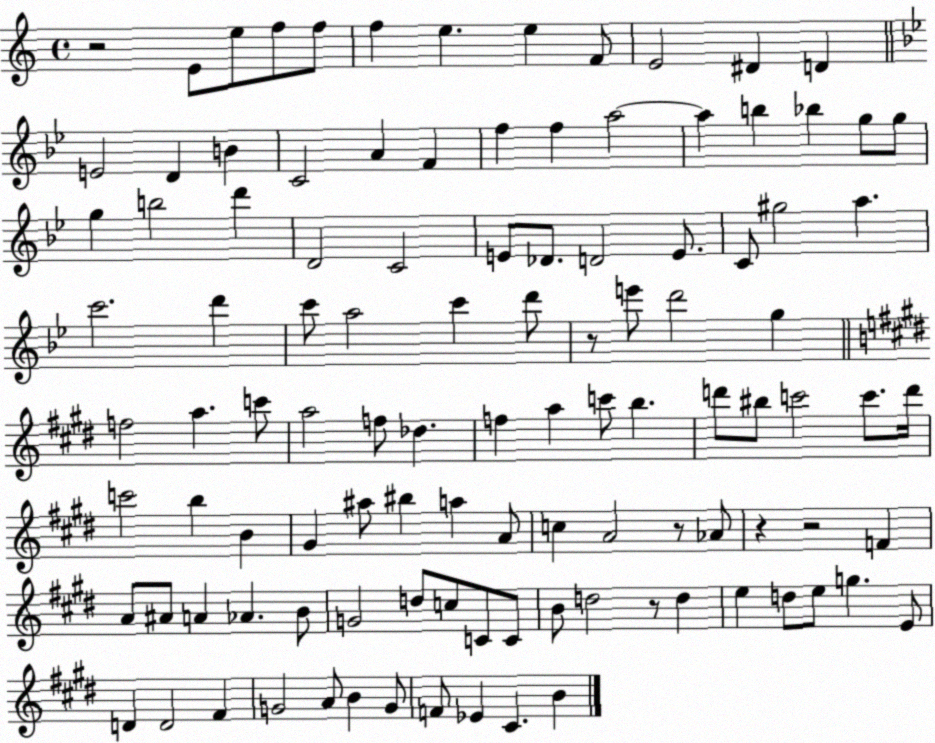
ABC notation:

X:1
T:
M:C
L:1/8
K:C
z4 E e f f | f2 e3 e2 F | E4 ^D2 =D2 ||
K:Bb
=E4 D2 =B2 | C4 A2 F2 | f2 f2 a4- | a2 =b2 _b2 g g |
g2 =b4 d'2 | D4 C4 | =E _D3/2 =D4 =E3/2 | C ^g4 a3 |
c'6 d'2 | c' a4 c'2 d' | z =e' d'4 g2 ||
K:E
=f4 a3 =c' | a4 =f _d3 | =f2 a2 =c' b3 | =d' ^b =c'4 =c'3/2 =d'/2 |
=c'4 b2 B2 | G2 ^a ^b2 =a2 =A | =c2 A4 z _A | z2 z4 =F2 |
A ^A =A2 _A3 B | =G4 =d =c =C =C | B =d4 z =d2 | e2 =d e =g3 E |
=D2 =D4 F2 | =G4 A B2 =G | =F _E2 C3 B2 |]